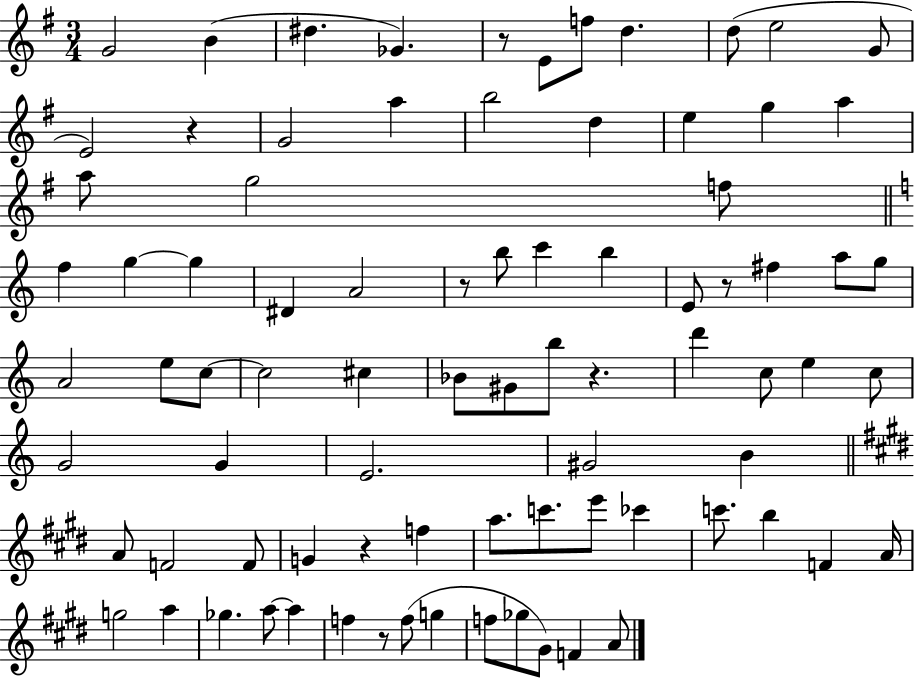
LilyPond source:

{
  \clef treble
  \numericTimeSignature
  \time 3/4
  \key g \major
  g'2 b'4( | dis''4. ges'4.) | r8 e'8 f''8 d''4. | d''8( e''2 g'8 | \break e'2) r4 | g'2 a''4 | b''2 d''4 | e''4 g''4 a''4 | \break a''8 g''2 f''8 | \bar "||" \break \key c \major f''4 g''4~ g''4 | dis'4 a'2 | r8 b''8 c'''4 b''4 | e'8 r8 fis''4 a''8 g''8 | \break a'2 e''8 c''8~ | c''2 cis''4 | bes'8 gis'8 b''8 r4. | d'''4 c''8 e''4 c''8 | \break g'2 g'4 | e'2. | gis'2 b'4 | \bar "||" \break \key e \major a'8 f'2 f'8 | g'4 r4 f''4 | a''8. c'''8. e'''8 ces'''4 | c'''8. b''4 f'4 a'16 | \break g''2 a''4 | ges''4. a''8~ a''4 | f''4 r8 f''8( g''4 | f''8 ges''8 gis'8) f'4 a'8 | \break \bar "|."
}